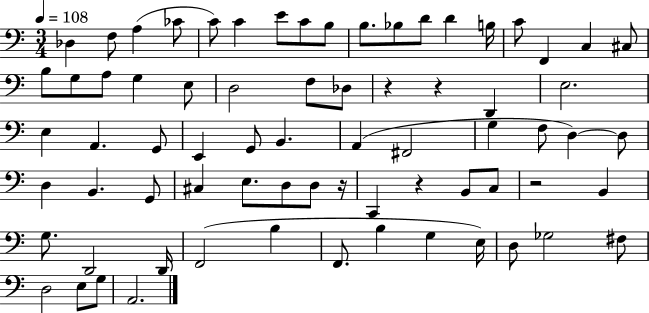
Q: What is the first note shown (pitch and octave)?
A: Db3